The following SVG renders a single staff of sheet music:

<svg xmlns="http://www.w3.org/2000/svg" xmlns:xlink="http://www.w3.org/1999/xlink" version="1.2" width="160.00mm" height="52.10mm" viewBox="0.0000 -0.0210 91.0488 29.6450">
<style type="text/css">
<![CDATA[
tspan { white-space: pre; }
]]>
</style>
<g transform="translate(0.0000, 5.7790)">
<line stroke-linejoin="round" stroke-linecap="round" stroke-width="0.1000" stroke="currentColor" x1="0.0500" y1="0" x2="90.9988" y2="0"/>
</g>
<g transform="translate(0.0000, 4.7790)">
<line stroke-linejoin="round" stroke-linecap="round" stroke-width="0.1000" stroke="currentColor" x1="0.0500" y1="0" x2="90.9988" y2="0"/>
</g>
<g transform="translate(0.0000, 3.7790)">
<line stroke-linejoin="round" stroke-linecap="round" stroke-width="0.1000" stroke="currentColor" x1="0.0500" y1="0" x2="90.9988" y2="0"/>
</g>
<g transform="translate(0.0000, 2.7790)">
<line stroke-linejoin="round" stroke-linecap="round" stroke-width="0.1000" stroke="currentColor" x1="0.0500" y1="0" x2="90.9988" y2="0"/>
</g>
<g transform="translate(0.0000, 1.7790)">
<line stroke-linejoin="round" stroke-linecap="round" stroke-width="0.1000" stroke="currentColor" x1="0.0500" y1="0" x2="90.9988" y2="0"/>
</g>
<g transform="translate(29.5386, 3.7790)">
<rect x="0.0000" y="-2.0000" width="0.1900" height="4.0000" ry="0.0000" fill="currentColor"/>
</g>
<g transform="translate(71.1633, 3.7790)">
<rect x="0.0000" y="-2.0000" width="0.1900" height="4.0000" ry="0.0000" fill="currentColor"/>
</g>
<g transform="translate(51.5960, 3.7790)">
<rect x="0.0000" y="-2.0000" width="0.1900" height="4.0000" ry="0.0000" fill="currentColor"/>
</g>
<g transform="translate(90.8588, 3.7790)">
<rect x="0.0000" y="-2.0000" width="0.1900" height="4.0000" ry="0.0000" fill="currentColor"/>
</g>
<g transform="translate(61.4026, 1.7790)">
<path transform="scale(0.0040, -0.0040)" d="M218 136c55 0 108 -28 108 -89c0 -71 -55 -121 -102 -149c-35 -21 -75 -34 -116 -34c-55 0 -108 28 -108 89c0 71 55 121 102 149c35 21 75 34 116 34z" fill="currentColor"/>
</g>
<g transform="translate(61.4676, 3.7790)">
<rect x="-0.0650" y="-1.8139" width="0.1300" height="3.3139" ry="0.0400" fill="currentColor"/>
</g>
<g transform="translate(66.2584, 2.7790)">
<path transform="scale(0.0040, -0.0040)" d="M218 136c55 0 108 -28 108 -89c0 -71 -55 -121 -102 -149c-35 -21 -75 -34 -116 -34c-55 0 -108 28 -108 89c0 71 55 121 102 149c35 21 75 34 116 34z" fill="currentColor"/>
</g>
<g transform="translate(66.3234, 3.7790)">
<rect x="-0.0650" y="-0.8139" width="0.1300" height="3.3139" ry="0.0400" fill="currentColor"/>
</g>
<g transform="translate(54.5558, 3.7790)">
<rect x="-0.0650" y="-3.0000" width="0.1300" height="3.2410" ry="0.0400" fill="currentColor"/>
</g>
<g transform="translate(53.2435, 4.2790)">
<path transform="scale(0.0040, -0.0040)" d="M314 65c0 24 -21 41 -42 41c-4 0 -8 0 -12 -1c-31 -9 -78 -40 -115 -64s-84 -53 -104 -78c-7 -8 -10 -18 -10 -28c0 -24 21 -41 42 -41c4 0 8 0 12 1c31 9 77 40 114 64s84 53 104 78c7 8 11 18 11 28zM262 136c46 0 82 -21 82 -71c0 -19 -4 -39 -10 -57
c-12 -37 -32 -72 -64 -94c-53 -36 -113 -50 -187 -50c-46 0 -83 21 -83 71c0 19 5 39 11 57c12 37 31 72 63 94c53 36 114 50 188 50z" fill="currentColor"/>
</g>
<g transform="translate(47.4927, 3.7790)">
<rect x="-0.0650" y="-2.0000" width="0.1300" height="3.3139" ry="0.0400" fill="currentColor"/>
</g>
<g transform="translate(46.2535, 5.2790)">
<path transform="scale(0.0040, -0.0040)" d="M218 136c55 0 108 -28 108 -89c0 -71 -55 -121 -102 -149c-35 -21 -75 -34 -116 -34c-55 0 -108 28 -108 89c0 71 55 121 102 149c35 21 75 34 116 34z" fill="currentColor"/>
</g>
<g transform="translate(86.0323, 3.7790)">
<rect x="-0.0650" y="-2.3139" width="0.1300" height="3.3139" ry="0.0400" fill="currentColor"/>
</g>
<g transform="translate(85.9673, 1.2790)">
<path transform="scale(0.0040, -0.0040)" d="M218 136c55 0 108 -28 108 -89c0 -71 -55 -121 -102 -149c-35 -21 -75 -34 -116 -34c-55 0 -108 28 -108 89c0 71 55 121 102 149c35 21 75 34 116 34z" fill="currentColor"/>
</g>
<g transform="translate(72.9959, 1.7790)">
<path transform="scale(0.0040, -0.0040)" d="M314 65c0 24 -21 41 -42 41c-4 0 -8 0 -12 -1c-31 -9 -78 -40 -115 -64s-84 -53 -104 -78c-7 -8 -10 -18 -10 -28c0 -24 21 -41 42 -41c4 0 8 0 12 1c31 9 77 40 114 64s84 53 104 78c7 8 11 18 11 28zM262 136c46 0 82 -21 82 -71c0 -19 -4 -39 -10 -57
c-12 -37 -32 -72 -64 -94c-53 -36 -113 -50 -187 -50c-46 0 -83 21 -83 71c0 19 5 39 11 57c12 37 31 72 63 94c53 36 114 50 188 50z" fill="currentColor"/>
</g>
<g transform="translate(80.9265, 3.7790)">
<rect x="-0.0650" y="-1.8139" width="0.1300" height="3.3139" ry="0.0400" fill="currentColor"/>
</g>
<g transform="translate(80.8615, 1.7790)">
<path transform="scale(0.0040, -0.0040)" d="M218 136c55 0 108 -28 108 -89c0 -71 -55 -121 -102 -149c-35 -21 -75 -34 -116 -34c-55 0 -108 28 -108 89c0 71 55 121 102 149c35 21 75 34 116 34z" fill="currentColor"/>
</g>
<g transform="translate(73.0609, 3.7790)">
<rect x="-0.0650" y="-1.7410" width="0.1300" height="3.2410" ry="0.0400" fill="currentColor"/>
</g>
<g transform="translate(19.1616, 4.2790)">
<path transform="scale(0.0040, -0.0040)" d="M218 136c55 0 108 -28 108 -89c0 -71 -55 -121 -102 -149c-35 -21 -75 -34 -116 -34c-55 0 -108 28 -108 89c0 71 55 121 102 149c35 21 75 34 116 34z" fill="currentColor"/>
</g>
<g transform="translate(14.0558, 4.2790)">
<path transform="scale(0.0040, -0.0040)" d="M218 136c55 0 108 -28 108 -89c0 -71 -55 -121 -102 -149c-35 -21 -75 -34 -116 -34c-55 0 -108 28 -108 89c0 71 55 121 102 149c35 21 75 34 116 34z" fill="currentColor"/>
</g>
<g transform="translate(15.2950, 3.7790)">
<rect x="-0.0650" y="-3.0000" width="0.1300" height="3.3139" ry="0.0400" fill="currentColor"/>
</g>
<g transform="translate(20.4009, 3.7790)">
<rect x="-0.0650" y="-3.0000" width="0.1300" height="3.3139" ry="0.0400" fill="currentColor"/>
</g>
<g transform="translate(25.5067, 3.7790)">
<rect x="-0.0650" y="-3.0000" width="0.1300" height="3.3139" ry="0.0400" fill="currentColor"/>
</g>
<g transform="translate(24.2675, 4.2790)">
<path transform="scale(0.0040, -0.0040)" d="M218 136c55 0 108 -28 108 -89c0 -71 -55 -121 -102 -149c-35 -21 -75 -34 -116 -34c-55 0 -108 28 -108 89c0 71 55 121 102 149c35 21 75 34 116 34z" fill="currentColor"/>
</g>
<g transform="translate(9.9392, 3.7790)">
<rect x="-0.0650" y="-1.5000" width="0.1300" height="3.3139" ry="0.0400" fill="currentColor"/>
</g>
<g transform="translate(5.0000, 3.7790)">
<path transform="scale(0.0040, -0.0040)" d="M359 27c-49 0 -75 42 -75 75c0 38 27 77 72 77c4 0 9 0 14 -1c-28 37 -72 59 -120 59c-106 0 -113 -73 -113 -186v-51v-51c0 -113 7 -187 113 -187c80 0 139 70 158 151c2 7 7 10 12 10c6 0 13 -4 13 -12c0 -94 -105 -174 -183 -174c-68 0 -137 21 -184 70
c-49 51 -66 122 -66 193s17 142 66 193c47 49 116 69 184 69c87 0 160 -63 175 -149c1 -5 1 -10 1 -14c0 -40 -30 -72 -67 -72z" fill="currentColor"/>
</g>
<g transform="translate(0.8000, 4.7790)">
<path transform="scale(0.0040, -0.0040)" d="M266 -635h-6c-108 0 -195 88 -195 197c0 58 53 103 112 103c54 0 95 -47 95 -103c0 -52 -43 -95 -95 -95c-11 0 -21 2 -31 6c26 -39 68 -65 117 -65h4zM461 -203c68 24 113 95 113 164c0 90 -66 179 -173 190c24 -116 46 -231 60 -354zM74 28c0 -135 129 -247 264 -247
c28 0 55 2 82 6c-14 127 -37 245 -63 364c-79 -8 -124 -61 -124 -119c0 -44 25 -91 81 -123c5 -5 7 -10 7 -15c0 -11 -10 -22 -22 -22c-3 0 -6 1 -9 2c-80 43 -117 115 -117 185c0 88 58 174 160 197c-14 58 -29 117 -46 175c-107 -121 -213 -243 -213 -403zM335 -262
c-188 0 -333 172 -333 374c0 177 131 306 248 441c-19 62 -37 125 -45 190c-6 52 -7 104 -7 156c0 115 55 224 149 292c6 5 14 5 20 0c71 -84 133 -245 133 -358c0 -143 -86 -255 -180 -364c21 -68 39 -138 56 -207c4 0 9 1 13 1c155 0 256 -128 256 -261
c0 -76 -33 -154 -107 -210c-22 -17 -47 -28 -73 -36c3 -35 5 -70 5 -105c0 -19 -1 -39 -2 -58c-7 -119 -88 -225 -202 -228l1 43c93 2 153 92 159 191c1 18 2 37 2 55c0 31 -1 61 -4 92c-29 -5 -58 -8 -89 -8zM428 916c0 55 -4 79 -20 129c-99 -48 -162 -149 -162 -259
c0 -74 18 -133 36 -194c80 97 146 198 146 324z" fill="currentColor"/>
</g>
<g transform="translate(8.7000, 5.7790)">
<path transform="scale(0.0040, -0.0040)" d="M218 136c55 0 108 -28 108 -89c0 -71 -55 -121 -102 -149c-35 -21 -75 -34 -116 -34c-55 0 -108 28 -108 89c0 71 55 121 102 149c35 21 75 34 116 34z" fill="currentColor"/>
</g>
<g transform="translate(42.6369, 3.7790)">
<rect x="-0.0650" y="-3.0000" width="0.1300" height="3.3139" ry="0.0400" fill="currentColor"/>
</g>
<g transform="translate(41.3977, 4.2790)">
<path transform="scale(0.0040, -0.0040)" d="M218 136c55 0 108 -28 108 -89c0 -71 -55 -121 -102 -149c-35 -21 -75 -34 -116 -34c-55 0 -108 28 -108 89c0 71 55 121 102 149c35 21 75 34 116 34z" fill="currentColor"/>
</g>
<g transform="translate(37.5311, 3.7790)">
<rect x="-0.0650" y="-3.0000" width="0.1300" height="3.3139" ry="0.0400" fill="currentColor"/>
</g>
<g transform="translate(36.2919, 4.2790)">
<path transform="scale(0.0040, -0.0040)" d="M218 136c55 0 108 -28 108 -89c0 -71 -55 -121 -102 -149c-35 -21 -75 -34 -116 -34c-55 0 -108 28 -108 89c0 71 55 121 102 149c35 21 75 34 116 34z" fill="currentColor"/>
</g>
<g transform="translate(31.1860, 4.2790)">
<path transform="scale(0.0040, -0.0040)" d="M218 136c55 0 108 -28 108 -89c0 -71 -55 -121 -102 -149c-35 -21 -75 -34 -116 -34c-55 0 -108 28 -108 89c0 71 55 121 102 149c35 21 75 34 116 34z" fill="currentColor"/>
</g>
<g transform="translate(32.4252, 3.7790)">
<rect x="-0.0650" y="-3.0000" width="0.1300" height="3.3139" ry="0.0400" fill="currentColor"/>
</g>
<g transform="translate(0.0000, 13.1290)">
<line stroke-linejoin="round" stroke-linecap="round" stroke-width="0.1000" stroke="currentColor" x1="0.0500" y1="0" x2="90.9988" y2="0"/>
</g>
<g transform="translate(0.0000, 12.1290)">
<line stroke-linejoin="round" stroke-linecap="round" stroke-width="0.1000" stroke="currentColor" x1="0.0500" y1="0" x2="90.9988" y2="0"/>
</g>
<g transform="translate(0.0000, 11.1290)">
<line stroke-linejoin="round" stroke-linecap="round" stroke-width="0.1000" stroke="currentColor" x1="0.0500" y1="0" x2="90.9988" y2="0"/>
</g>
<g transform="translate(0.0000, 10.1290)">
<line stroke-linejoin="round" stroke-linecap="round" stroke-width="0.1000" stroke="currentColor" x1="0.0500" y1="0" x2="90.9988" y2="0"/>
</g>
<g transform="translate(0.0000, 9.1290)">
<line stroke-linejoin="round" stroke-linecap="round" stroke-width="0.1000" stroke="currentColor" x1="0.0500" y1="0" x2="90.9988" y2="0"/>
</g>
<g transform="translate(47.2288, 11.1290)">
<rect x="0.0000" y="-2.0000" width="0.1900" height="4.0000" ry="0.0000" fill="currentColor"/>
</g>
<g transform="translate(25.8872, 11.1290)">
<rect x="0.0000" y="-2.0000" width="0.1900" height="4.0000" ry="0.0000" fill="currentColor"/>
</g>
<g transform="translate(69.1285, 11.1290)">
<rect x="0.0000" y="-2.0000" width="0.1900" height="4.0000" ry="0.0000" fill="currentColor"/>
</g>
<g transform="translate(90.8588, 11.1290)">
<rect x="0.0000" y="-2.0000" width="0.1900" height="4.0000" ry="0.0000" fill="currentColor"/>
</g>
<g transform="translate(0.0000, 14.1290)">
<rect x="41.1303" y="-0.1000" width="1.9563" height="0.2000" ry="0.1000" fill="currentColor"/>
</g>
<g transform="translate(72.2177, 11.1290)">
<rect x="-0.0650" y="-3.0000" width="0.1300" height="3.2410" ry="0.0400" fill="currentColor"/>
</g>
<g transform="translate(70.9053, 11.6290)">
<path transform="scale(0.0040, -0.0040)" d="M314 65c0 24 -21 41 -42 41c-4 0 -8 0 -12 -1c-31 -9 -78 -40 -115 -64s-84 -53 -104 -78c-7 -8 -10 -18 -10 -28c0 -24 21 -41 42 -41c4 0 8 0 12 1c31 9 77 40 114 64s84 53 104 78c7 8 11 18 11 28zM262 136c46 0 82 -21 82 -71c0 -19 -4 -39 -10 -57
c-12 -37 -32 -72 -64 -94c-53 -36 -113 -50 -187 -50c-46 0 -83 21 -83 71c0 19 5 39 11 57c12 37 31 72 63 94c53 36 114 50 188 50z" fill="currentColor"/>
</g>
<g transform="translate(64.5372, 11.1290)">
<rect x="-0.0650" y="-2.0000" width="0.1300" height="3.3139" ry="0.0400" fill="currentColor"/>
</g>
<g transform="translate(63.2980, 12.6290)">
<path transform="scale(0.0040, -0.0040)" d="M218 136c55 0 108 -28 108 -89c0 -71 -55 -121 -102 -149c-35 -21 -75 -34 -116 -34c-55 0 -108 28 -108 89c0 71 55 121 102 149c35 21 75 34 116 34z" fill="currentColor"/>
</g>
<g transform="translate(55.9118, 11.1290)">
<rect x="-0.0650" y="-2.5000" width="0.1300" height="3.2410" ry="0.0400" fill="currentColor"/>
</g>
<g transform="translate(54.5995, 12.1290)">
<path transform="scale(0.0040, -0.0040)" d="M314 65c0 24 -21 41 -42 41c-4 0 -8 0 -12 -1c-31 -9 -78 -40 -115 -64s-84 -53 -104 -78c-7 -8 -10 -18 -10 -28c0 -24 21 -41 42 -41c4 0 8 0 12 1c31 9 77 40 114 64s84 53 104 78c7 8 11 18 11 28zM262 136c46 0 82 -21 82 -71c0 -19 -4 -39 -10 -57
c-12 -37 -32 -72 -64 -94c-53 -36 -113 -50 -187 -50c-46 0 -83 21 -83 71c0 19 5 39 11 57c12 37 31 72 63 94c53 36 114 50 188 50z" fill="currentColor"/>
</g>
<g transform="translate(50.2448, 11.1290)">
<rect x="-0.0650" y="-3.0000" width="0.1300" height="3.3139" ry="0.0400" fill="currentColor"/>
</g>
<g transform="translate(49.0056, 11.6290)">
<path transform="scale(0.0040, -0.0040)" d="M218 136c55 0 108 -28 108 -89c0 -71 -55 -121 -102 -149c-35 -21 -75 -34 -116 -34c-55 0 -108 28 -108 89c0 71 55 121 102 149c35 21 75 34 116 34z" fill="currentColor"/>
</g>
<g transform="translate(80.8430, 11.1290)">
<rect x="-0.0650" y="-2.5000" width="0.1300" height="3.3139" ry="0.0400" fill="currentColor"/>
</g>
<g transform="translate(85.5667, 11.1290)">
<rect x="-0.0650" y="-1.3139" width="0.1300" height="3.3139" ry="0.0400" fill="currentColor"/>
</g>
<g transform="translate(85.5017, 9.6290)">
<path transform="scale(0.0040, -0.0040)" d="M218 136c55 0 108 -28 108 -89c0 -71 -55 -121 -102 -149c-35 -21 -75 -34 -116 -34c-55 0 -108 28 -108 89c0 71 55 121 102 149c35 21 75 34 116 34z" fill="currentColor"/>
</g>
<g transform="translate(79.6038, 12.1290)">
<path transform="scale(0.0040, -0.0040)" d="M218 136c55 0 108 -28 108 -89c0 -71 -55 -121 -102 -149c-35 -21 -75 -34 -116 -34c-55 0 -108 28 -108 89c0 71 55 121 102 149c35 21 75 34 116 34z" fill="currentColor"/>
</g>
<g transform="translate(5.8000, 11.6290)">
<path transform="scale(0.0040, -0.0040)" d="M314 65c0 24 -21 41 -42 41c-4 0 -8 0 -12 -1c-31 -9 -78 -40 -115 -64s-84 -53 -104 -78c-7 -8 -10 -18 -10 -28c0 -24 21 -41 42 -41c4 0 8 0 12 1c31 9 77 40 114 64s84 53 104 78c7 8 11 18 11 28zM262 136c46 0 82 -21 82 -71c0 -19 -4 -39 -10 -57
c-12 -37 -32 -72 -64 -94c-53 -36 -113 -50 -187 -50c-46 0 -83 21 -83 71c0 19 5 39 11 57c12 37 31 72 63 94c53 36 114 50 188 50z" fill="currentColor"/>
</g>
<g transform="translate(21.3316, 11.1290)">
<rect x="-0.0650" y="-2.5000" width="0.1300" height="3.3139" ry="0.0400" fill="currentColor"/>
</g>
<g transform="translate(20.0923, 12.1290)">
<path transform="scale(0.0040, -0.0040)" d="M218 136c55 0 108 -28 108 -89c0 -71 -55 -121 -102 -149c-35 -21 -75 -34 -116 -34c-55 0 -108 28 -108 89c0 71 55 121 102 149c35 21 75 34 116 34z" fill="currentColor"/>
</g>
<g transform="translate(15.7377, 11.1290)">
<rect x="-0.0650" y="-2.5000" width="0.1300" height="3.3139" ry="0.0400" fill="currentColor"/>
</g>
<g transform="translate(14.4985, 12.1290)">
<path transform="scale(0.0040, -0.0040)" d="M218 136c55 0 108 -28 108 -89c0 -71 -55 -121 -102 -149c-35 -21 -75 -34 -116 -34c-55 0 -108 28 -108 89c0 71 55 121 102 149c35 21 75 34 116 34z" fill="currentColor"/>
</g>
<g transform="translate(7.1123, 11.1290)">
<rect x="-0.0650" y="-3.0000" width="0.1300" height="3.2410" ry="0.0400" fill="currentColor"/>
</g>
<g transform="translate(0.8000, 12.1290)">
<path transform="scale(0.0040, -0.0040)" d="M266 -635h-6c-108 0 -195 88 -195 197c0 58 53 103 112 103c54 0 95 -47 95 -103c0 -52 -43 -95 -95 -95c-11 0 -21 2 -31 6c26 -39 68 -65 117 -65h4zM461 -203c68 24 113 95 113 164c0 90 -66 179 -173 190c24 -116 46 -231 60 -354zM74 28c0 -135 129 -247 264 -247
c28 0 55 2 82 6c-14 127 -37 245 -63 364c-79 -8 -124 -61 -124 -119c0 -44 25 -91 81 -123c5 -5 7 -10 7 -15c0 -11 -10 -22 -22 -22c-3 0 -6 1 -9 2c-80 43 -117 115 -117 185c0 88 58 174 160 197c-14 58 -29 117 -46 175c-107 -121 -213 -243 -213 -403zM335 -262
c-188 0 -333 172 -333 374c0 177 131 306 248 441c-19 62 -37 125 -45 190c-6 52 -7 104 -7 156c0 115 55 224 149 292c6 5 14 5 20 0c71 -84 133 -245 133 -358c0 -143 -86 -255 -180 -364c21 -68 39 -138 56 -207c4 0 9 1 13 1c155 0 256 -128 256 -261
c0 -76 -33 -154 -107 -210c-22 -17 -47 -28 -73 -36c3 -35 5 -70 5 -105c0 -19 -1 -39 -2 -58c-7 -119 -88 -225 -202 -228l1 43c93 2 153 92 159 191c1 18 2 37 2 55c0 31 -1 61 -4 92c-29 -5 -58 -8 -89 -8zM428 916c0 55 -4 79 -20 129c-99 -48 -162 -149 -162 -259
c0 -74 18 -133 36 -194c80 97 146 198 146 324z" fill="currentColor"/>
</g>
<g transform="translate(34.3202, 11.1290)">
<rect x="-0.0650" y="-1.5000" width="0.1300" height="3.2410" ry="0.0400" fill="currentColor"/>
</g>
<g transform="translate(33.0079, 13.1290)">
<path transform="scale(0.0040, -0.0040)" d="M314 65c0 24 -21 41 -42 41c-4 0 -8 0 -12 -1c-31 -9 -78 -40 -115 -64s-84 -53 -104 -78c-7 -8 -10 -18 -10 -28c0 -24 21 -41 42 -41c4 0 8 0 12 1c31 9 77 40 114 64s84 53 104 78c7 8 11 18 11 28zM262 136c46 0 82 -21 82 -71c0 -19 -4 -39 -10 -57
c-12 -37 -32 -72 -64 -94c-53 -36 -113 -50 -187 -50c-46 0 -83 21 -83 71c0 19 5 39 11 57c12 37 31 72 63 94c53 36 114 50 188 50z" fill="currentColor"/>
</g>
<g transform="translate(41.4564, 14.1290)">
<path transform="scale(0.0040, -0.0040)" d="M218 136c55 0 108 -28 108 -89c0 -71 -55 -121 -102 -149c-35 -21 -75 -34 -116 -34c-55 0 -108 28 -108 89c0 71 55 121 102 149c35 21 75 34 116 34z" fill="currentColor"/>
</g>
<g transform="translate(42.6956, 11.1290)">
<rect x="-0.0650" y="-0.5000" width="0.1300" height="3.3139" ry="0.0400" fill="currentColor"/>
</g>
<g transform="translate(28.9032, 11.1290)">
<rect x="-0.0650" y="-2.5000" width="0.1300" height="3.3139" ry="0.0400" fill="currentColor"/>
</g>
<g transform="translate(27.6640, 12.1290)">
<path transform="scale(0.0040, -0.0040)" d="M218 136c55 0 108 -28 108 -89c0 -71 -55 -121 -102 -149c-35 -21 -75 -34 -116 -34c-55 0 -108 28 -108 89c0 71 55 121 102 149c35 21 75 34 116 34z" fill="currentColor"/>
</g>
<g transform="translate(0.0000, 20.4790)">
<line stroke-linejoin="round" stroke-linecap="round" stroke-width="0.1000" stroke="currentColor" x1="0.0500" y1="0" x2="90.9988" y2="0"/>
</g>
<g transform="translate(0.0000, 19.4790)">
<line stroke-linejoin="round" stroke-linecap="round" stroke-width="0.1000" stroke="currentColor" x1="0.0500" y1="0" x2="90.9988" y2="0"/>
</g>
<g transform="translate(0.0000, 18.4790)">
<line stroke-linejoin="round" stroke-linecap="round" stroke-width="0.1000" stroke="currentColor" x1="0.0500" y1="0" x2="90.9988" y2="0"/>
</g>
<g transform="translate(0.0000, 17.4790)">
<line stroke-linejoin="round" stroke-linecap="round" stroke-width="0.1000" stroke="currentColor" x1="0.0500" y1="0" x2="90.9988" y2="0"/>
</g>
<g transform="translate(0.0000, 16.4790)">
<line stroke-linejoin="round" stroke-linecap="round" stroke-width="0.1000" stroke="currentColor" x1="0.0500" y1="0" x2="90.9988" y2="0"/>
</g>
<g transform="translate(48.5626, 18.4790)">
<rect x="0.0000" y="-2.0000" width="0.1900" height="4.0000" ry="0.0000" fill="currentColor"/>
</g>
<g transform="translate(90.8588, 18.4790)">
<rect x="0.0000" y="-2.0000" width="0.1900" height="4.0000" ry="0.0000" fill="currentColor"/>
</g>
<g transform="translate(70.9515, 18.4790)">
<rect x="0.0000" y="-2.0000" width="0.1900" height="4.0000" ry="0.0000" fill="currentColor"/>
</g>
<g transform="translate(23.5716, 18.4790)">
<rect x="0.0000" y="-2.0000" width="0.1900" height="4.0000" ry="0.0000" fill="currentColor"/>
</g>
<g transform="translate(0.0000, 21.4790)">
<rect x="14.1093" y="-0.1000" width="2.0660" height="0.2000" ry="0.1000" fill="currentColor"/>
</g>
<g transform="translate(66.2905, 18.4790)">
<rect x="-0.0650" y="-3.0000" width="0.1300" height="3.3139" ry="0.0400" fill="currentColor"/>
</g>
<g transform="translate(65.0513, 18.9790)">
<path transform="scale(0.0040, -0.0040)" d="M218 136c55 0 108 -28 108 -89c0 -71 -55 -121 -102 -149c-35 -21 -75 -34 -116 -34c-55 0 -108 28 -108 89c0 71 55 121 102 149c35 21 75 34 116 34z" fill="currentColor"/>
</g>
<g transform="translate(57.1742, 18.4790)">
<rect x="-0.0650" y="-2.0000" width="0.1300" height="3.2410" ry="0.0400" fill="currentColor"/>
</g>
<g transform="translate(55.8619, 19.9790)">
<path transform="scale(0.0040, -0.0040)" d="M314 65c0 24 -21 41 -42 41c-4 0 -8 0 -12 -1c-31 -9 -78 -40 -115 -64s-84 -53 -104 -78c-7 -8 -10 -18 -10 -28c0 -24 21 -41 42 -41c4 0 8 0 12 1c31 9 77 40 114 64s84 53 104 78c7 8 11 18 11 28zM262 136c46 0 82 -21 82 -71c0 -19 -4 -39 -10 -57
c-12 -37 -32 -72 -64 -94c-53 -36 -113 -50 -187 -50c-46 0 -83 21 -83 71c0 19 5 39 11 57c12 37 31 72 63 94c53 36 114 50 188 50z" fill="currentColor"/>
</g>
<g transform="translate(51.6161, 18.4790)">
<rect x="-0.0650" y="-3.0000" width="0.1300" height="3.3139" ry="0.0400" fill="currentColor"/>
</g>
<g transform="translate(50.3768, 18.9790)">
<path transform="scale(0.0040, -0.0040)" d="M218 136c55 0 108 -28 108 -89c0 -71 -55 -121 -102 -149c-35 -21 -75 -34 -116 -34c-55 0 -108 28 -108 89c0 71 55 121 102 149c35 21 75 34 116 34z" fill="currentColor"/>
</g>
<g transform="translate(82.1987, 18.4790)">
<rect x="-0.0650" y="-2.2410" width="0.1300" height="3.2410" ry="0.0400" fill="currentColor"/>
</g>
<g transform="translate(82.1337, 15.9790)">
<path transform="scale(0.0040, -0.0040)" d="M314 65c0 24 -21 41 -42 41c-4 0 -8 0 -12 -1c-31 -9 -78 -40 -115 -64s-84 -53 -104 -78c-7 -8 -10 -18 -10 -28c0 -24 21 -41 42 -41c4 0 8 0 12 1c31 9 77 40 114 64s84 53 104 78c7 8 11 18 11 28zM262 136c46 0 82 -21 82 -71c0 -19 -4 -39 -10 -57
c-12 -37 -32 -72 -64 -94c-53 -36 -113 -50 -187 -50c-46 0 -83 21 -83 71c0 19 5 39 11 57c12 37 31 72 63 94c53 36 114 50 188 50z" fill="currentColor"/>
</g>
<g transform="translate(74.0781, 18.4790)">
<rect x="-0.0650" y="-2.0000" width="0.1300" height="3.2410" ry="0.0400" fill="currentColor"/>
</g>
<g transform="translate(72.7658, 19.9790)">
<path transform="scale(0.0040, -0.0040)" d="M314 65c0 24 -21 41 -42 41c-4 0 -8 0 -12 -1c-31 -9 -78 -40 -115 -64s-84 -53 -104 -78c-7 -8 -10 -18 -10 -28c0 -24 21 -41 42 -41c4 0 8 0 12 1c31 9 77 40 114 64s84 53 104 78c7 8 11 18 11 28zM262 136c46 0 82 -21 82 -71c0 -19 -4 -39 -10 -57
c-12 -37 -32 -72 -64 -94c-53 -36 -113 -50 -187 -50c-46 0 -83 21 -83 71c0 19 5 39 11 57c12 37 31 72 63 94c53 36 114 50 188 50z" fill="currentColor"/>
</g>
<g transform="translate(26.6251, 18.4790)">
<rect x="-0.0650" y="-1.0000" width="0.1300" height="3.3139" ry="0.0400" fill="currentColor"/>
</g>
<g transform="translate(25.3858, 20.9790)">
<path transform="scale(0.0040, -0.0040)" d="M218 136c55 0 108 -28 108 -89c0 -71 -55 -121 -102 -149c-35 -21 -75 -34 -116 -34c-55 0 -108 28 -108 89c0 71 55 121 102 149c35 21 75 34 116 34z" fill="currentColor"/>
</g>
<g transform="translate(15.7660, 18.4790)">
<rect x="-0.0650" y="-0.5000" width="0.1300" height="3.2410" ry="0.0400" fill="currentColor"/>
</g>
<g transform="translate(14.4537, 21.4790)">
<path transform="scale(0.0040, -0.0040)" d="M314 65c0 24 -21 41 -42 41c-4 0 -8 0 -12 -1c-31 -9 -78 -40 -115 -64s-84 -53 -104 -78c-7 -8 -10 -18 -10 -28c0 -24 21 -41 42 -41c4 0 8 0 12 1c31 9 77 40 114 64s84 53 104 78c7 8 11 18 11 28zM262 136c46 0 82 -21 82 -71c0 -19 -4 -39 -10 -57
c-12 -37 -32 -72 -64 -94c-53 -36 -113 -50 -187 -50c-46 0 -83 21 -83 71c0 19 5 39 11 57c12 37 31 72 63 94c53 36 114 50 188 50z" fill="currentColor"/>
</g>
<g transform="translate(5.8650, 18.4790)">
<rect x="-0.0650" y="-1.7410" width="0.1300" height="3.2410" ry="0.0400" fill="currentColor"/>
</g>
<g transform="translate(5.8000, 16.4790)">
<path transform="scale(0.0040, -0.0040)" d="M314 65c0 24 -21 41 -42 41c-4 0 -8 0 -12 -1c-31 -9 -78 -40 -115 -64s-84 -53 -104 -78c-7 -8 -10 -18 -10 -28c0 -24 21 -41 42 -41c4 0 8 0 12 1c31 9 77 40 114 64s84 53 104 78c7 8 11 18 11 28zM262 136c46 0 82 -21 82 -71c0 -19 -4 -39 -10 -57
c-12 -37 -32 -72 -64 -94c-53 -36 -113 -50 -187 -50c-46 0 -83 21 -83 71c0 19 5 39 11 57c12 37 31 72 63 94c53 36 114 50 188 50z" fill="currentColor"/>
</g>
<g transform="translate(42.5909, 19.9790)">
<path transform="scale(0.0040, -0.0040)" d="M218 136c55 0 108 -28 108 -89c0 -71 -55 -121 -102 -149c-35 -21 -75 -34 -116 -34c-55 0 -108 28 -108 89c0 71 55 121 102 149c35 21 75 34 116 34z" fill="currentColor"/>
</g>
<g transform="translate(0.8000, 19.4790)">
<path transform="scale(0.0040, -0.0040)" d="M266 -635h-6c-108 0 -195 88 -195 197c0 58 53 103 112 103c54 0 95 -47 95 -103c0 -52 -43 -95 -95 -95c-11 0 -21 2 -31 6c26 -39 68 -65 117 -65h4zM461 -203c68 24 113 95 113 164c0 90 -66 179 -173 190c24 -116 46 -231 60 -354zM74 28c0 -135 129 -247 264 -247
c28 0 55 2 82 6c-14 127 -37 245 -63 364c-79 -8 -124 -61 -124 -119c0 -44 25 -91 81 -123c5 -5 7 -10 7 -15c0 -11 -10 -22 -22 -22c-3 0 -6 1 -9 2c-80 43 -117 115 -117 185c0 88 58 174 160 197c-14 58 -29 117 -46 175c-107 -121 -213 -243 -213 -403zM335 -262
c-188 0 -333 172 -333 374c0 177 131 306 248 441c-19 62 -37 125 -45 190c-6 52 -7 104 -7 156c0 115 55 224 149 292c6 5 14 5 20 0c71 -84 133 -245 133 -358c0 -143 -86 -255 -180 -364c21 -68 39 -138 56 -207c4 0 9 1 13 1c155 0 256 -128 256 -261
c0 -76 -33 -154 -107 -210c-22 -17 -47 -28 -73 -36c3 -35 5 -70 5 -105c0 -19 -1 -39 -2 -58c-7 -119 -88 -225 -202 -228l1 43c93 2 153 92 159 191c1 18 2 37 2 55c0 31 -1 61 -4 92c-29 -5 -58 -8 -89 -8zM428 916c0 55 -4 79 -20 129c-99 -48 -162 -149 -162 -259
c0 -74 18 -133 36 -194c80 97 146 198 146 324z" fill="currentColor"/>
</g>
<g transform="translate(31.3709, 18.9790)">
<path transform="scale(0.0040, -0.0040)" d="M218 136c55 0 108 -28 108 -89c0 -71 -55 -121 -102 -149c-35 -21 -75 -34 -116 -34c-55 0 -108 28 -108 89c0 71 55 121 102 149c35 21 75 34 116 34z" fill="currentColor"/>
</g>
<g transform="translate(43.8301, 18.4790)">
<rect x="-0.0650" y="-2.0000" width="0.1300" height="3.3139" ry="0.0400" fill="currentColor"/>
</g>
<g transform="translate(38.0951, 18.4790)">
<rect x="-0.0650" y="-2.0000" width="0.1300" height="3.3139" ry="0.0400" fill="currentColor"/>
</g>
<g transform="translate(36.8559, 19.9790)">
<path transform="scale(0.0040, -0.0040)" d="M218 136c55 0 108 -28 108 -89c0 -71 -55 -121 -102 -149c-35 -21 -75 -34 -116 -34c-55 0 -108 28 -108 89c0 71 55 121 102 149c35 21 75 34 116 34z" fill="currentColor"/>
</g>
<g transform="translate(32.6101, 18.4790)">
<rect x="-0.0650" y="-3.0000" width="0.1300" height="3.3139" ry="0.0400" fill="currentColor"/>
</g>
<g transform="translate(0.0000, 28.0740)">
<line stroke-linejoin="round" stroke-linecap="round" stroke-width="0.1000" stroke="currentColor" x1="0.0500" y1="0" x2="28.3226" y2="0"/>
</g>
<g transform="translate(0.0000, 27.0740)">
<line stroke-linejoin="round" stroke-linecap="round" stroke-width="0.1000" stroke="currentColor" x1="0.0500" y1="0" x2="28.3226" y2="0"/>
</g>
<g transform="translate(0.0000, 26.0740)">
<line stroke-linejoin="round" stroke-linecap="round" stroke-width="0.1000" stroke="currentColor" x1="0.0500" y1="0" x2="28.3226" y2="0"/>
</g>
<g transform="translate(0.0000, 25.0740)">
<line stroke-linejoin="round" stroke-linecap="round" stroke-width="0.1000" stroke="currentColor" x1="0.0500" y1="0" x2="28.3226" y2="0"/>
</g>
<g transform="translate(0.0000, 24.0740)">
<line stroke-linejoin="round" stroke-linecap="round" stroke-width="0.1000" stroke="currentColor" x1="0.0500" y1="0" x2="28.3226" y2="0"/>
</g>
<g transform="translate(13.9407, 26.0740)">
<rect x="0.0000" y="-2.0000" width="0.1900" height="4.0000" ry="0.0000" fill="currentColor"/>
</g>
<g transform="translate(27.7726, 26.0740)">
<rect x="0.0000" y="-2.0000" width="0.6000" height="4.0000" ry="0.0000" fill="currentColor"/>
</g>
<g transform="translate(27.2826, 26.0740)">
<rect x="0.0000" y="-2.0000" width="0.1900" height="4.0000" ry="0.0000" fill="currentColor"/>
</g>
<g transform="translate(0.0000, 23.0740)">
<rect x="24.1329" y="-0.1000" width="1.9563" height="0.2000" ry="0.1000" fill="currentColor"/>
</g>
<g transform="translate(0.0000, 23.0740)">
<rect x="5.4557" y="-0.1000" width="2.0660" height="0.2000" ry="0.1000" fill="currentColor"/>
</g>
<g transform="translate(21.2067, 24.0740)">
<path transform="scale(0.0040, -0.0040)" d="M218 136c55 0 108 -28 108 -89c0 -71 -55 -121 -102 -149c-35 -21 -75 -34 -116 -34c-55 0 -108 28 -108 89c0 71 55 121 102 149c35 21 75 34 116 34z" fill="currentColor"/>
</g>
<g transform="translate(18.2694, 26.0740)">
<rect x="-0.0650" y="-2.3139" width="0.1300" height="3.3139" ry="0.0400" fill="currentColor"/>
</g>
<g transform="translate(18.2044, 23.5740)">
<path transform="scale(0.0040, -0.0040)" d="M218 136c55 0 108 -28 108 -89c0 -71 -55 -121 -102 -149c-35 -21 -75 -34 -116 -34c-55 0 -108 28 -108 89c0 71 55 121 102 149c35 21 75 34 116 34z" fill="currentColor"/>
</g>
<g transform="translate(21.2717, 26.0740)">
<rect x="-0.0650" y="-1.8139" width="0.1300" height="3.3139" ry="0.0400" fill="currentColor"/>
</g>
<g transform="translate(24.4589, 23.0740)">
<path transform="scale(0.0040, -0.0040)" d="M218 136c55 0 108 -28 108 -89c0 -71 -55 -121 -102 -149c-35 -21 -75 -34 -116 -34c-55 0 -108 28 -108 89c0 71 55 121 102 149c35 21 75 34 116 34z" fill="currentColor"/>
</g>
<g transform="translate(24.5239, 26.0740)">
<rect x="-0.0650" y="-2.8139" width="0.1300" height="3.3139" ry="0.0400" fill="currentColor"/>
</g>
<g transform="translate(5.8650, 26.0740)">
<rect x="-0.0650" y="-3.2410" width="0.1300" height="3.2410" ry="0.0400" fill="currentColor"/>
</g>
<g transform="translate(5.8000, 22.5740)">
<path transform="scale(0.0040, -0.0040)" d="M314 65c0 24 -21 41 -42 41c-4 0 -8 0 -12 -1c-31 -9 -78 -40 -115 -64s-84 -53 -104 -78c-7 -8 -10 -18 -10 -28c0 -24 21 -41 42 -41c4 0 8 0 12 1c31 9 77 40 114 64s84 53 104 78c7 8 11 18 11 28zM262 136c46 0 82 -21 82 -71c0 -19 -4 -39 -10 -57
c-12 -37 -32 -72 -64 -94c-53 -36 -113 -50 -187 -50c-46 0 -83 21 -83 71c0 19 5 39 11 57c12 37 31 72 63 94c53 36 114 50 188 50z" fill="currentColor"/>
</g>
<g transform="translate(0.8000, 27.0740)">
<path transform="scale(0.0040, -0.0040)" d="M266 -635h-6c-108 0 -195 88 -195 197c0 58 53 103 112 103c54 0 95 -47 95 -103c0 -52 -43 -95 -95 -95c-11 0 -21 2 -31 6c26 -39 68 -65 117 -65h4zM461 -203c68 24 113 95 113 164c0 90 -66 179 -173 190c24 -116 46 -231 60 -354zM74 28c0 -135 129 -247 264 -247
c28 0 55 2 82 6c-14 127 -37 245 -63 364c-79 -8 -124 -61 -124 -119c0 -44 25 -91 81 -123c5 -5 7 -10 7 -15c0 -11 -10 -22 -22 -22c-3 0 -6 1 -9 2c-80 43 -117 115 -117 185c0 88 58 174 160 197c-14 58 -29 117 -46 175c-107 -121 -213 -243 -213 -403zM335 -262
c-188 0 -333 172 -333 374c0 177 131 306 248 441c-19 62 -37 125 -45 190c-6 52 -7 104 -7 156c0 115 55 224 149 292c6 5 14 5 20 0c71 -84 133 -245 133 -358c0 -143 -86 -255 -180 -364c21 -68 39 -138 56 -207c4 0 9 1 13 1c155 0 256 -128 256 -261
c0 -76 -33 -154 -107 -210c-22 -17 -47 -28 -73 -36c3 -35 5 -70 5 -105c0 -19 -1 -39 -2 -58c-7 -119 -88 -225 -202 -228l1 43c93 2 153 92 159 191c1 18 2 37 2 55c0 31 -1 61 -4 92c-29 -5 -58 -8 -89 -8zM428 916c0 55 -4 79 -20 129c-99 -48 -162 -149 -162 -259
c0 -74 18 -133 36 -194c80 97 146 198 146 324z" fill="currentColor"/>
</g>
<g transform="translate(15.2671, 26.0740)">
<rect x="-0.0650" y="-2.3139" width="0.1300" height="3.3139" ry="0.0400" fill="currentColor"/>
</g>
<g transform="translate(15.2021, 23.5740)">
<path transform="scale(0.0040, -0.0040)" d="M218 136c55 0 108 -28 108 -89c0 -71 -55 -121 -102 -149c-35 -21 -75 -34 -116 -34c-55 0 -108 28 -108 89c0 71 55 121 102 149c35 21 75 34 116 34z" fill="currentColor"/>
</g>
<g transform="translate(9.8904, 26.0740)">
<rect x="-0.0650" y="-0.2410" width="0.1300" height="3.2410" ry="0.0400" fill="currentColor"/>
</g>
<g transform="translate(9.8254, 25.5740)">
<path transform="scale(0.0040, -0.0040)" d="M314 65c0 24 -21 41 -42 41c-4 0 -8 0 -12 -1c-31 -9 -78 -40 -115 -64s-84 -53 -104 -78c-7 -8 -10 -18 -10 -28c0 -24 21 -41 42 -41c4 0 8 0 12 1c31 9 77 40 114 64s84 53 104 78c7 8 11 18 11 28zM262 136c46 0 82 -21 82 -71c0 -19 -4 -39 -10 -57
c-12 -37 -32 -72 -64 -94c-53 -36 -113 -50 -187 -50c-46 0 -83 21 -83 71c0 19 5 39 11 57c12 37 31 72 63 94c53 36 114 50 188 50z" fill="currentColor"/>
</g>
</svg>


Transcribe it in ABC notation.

X:1
T:
M:C
L:1/8
K:C
E2 A2 A2 A2 | A2 A2 A2 F2 | A4 f2 d2 | f4 f2 g2 |
A4 G2 G2 | G2 E4 C2 | A2 G4 F2 | A4 G2 e2 |
f4 C4 | D2 A2 F2 F2 | A2 F4 A2 | F4 g4 |
b4 c4 | g2 g2 f2 a2 |]